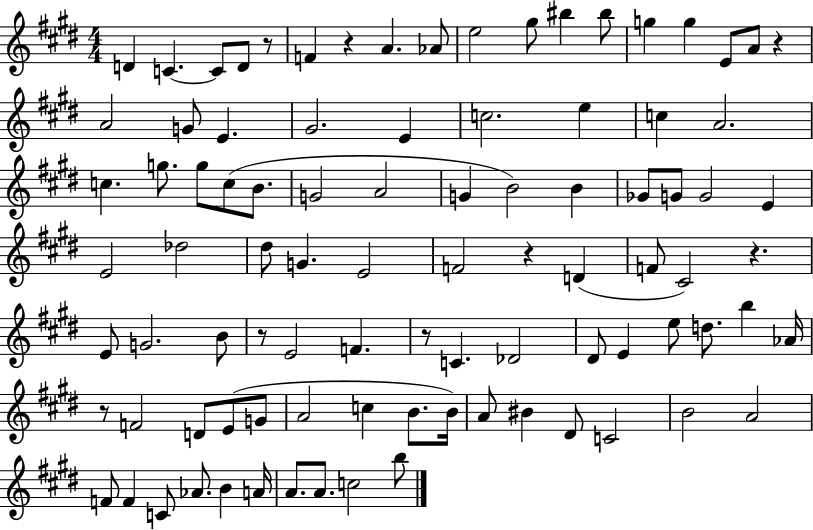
X:1
T:
M:4/4
L:1/8
K:E
=D2 =C3- =C =D z | =F2 z2 A3 _A | e4 g ^b2 ^b | =g2 =g2 E A z2 |
A4 =G E3 | G6 E2 | =c6 e2 | =c2 A6 |
=c3 =g3/2 =g (=c B3/2 | =G4 A4 | =G2 B4) B2 | _G =G =G4 E2 |
E4 _d4 | d =G3 E4 | =F4 z2 (=D2 | =F C4) z3 |
E =G6 B | z E4 =F3 | z =C3 _D4 | D E2 e =d3/2 b2 _A/2 |
z =F4 =D (E =G | A4 =c2 B3/2 B/2) | A ^B2 D =C4 | B4 A4 |
=F =F2 =C _A3/2 B2 =A/2 | A3/2 A3/2 =c4 b |]